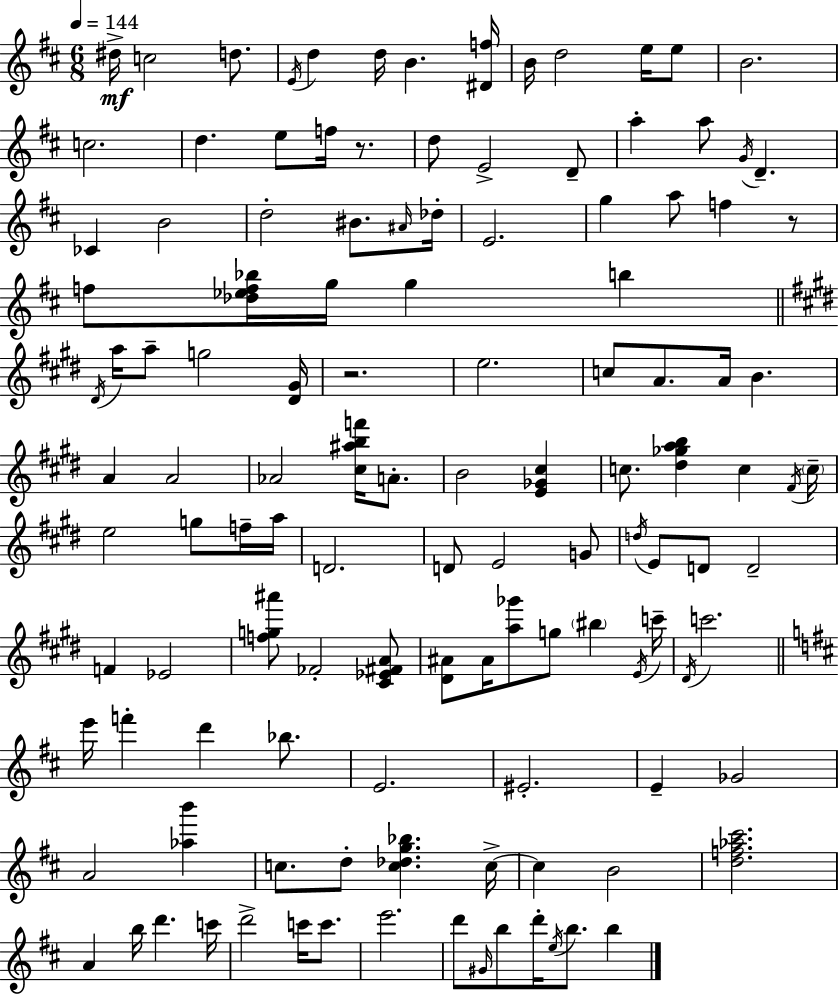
{
  \clef treble
  \numericTimeSignature
  \time 6/8
  \key d \major
  \tempo 4 = 144
  dis''16->\mf c''2 d''8. | \acciaccatura { e'16 } d''4 d''16 b'4. <dis' f''>16 | b'16 d''2 e''16 e''8 | b'2. | \break c''2. | d''4. e''8 f''16 r8. | d''8 e'2-> d'8-- | a''4-. a''8 \acciaccatura { g'16 } d'4.-- | \break ces'4 b'2 | d''2-. bis'8. \grace { ais'16 } des''16-. | e'2. | g''4 a''8 f''4 r8 | \break f''8 <des'' ees'' f'' bes''>16 g''16 g''4 b''4 | \bar "||" \break \key e \major \acciaccatura { dis'16 } a''16 a''8-- g''2 <dis' gis'>16 | r2. | e''2. | c''8 a'8. a'16 b'4. | \break a'4 a'2 | aes'2 <cis'' ais'' b'' f'''>16 a'8.-. | b'2 <e' ges' cis''>4 | c''8. <dis'' ges'' a'' b''>4 c''4 \acciaccatura { fis'16 } \parenthesize c''16-- | \break e''2 g''8 f''16-- a''16 | d'2. | d'8 e'2 g'8 | \acciaccatura { d''16 } e'8 d'8 d'2-- | \break f'4 ees'2 | <f'' g'' ais'''>8 fes'2-. <cis' ees' fis' a'>8 | <dis' ais'>8 ais'16 <a'' ges'''>8 g''8 \parenthesize bis''4 \acciaccatura { e'16 } c'''16-- | \acciaccatura { dis'16 } c'''2. | \break \bar "||" \break \key d \major e'''16 f'''4-. d'''4 bes''8. | e'2. | eis'2.-. | e'4-- ges'2 | \break a'2 <aes'' b'''>4 | c''8. d''8-. <c'' des'' g'' bes''>4. c''16->~ | c''4 b'2 | <d'' f'' aes'' cis'''>2. | \break a'4 b''16 d'''4. c'''16 | d'''2-> c'''16 c'''8. | e'''2. | d'''8 \grace { gis'16 } b''8 d'''16-. \acciaccatura { e''16 } b''8. b''4 | \break \bar "|."
}